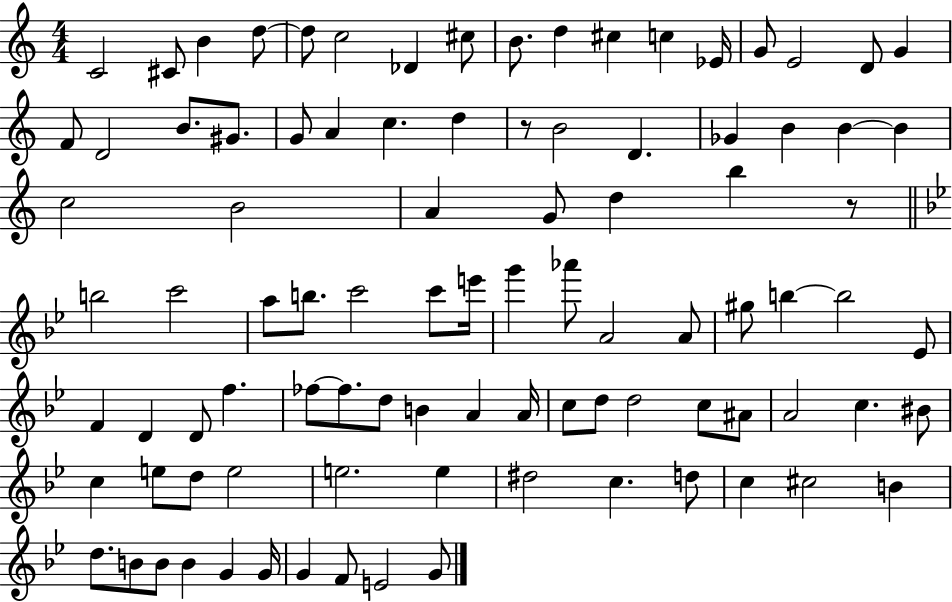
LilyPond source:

{
  \clef treble
  \numericTimeSignature
  \time 4/4
  \key c \major
  c'2 cis'8 b'4 d''8~ | d''8 c''2 des'4 cis''8 | b'8. d''4 cis''4 c''4 ees'16 | g'8 e'2 d'8 g'4 | \break f'8 d'2 b'8. gis'8. | g'8 a'4 c''4. d''4 | r8 b'2 d'4. | ges'4 b'4 b'4~ b'4 | \break c''2 b'2 | a'4 g'8 d''4 b''4 r8 | \bar "||" \break \key bes \major b''2 c'''2 | a''8 b''8. c'''2 c'''8 e'''16 | g'''4 aes'''8 a'2 a'8 | gis''8 b''4~ b''2 ees'8 | \break f'4 d'4 d'8 f''4. | fes''8~ fes''8. d''8 b'4 a'4 a'16 | c''8 d''8 d''2 c''8 ais'8 | a'2 c''4. bis'8 | \break c''4 e''8 d''8 e''2 | e''2. e''4 | dis''2 c''4. d''8 | c''4 cis''2 b'4 | \break d''8. b'8 b'8 b'4 g'4 g'16 | g'4 f'8 e'2 g'8 | \bar "|."
}